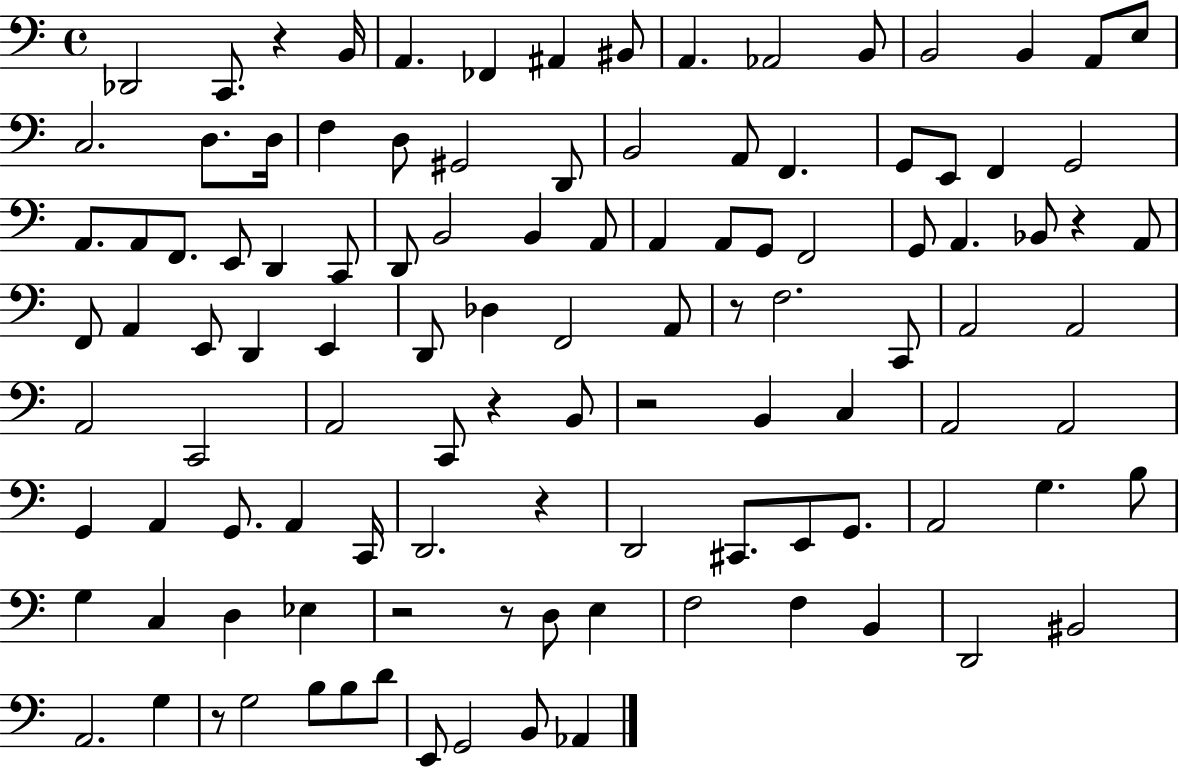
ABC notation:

X:1
T:
M:C
L:1/8
K:C clef=bass
_D,,4 C,,3/2 z2 B,,/2 | A,,3 _F,,2 ^A,,2 ^B,, | A,,3 _A,,4 B,, | B,,4 B,,2 A,, E, |
C,6 D,3/2 D,/2 | F,2 D, ^G,,4 D,, | B,,4 A,, F,,3 | G,, E,, F,,2 G,,4 |
A,,3/2 A,, F,,3/2 E,, D,,2 C,, | D,, B,,4 B,,2 A,, | A,,2 A,, G,, F,,4 | G,, A,,3 _B,, z2 A,, |
F,, A,,2 E,, D,,2 E,,2 | D,, _D,2 F,,4 A,, | z F,6 C,, | A,,4 A,,4 |
A,,4 C,,4 | A,,4 C,, z2 B,, | z4 B,,2 C,2 | A,,4 A,,4 |
G,,2 A,,2 G,,3/2 A,,2 C,,/2 | D,,6 z2 | D,,4 ^C,,3/2 E,, G,,3/2 | A,,4 G,3 B, |
G,2 C,2 D,2 _E,2 | z4 z D, E,2 | F,4 F,2 B,,2 | D,,4 ^B,,4 |
A,,6 G,2 | z G,4 B, B, D | E,, G,,4 B,, _A,,2 |]